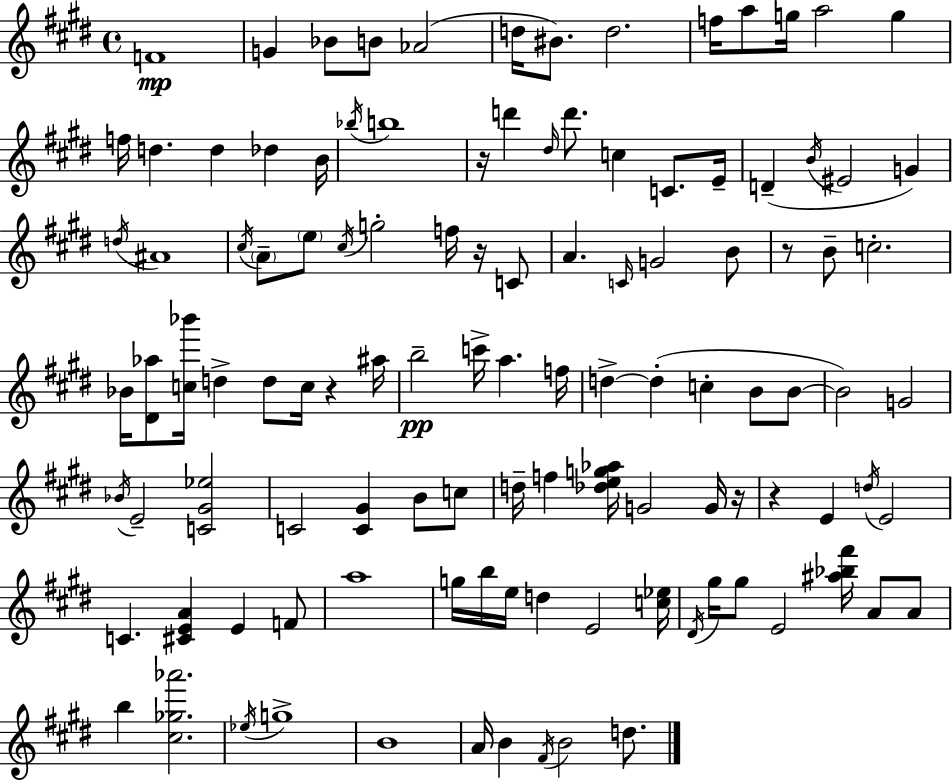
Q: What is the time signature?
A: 4/4